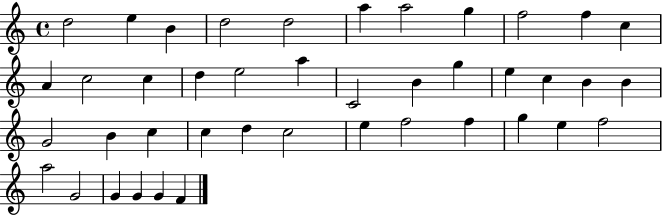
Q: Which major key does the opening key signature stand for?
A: C major